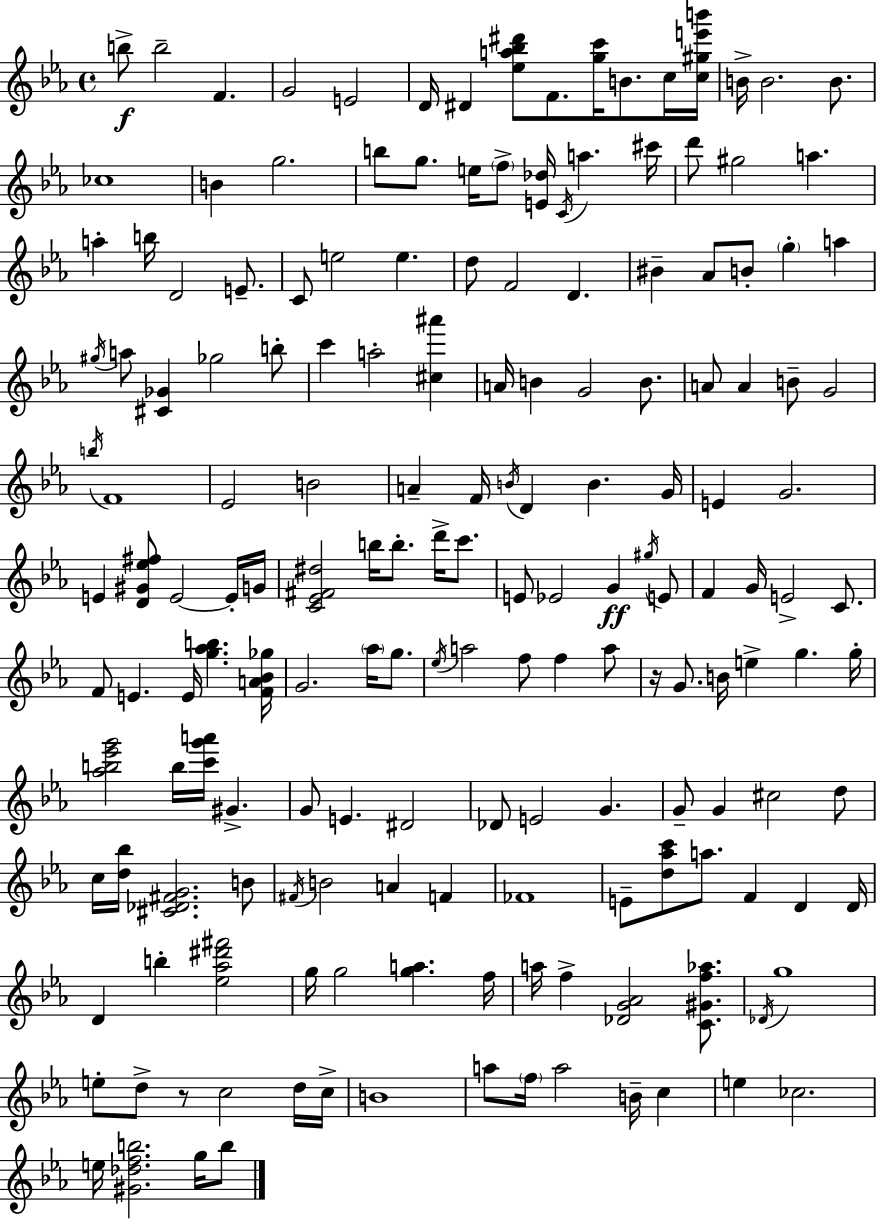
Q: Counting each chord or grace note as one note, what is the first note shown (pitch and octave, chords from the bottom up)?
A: B5